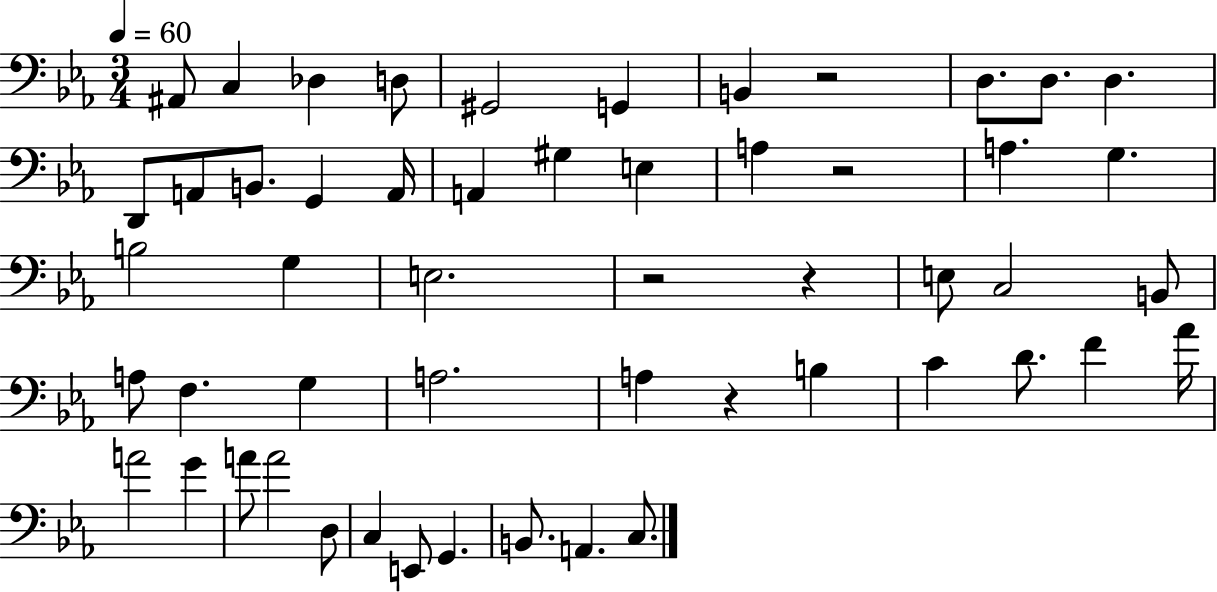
A#2/e C3/q Db3/q D3/e G#2/h G2/q B2/q R/h D3/e. D3/e. D3/q. D2/e A2/e B2/e. G2/q A2/s A2/q G#3/q E3/q A3/q R/h A3/q. G3/q. B3/h G3/q E3/h. R/h R/q E3/e C3/h B2/e A3/e F3/q. G3/q A3/h. A3/q R/q B3/q C4/q D4/e. F4/q Ab4/s A4/h G4/q A4/e A4/h D3/e C3/q E2/e G2/q. B2/e. A2/q. C3/e.